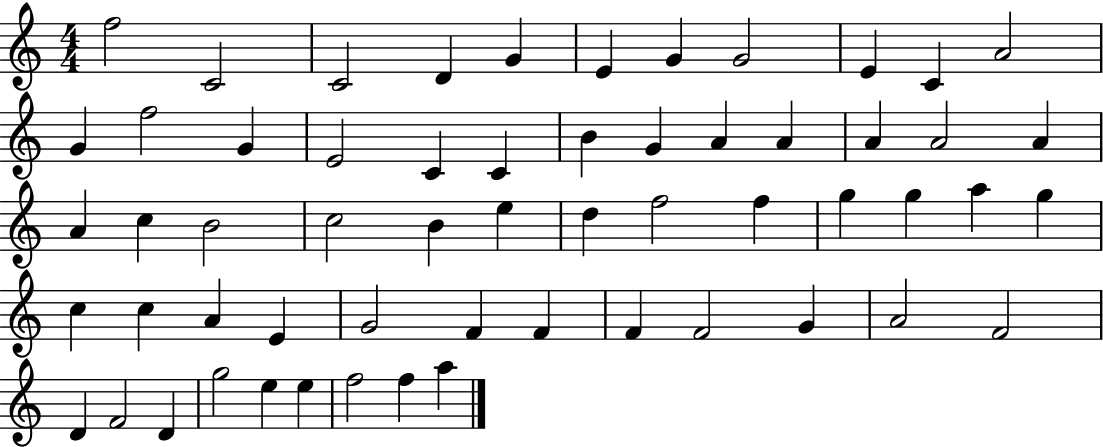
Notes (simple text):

F5/h C4/h C4/h D4/q G4/q E4/q G4/q G4/h E4/q C4/q A4/h G4/q F5/h G4/q E4/h C4/q C4/q B4/q G4/q A4/q A4/q A4/q A4/h A4/q A4/q C5/q B4/h C5/h B4/q E5/q D5/q F5/h F5/q G5/q G5/q A5/q G5/q C5/q C5/q A4/q E4/q G4/h F4/q F4/q F4/q F4/h G4/q A4/h F4/h D4/q F4/h D4/q G5/h E5/q E5/q F5/h F5/q A5/q